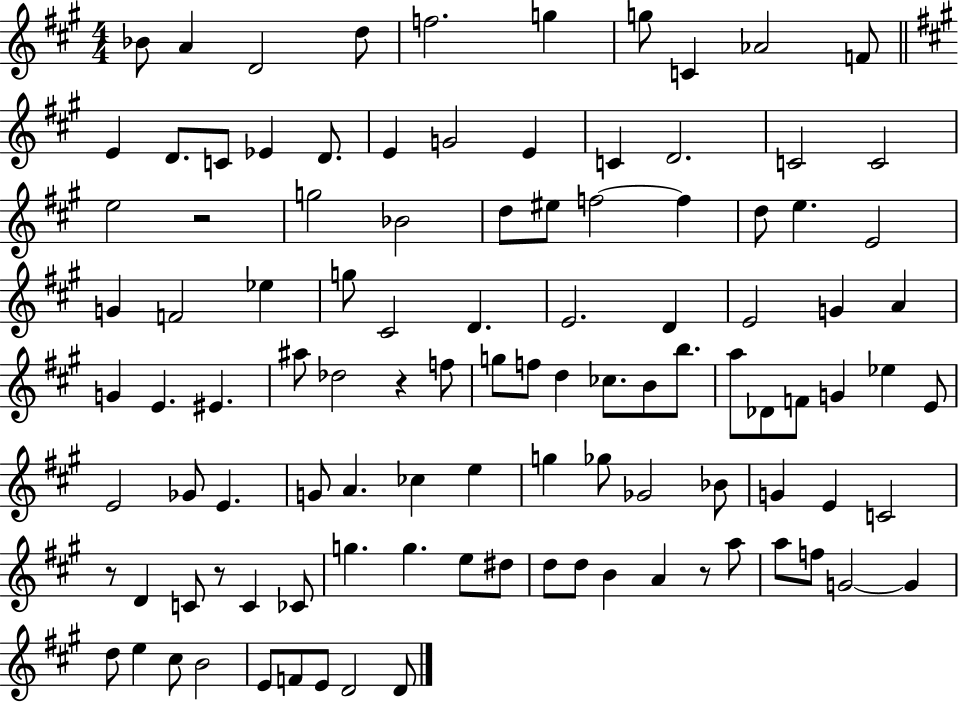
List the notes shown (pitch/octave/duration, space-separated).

Bb4/e A4/q D4/h D5/e F5/h. G5/q G5/e C4/q Ab4/h F4/e E4/q D4/e. C4/e Eb4/q D4/e. E4/q G4/h E4/q C4/q D4/h. C4/h C4/h E5/h R/h G5/h Bb4/h D5/e E#5/e F5/h F5/q D5/e E5/q. E4/h G4/q F4/h Eb5/q G5/e C#4/h D4/q. E4/h. D4/q E4/h G4/q A4/q G4/q E4/q. E#4/q. A#5/e Db5/h R/q F5/e G5/e F5/e D5/q Cb5/e. B4/e B5/e. A5/e Db4/e F4/e G4/q Eb5/q E4/e E4/h Gb4/e E4/q. G4/e A4/q. Cb5/q E5/q G5/q Gb5/e Gb4/h Bb4/e G4/q E4/q C4/h R/e D4/q C4/e R/e C4/q Cb4/e G5/q. G5/q. E5/e D#5/e D5/e D5/e B4/q A4/q R/e A5/e A5/e F5/e G4/h G4/q D5/e E5/q C#5/e B4/h E4/e F4/e E4/e D4/h D4/e